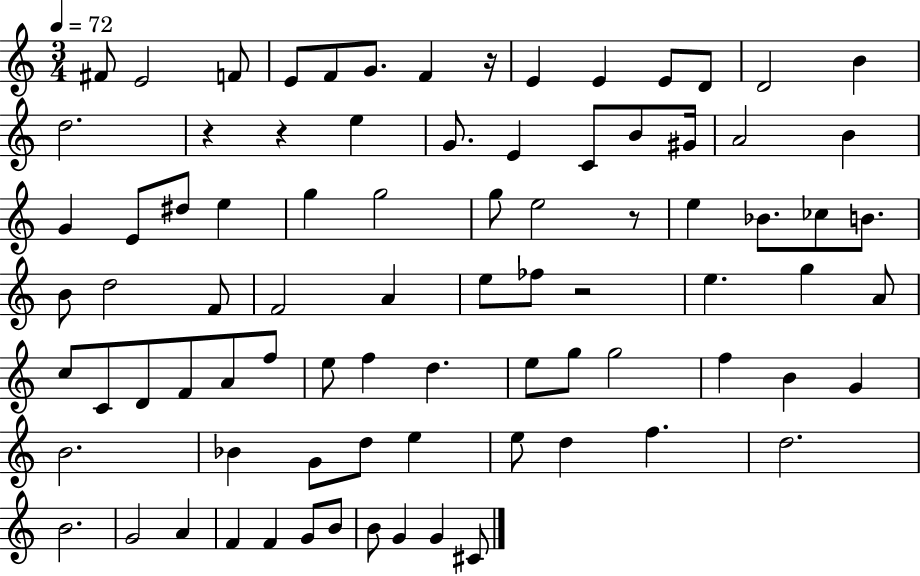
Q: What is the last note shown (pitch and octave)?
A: C#4